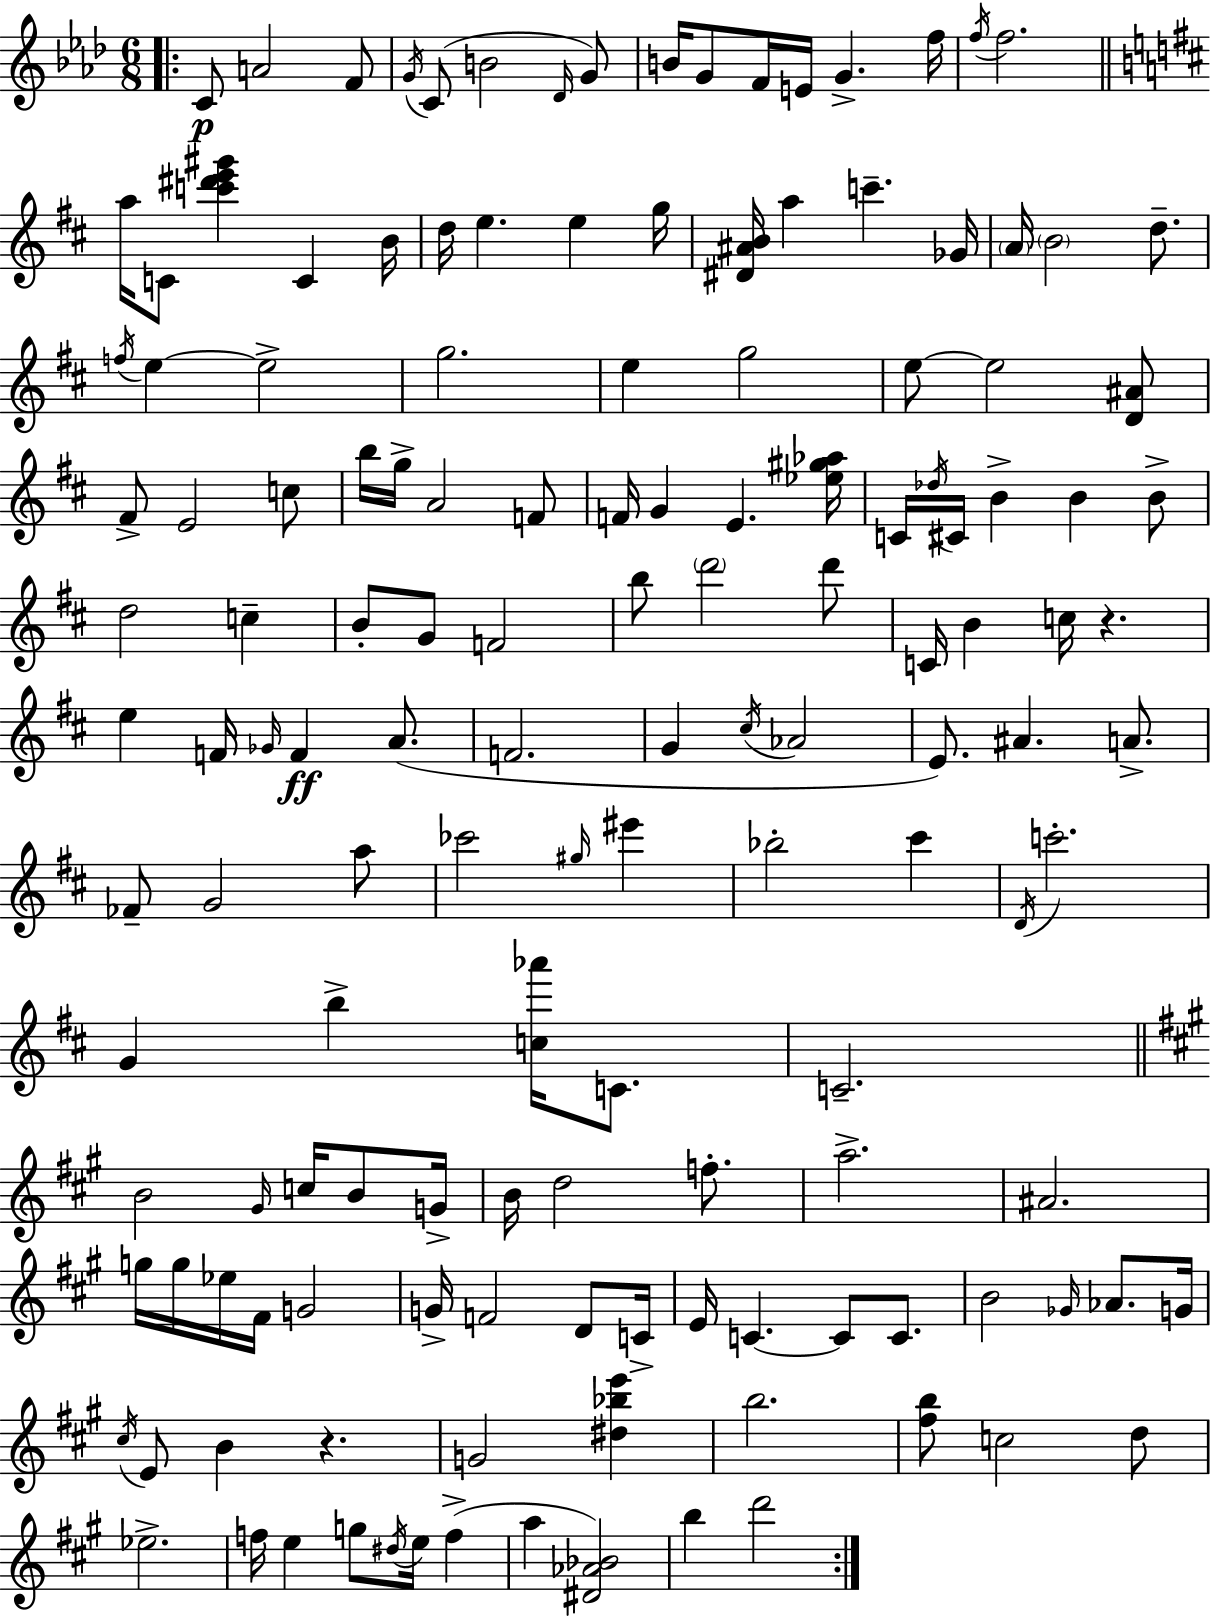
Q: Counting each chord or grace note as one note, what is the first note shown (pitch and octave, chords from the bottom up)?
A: C4